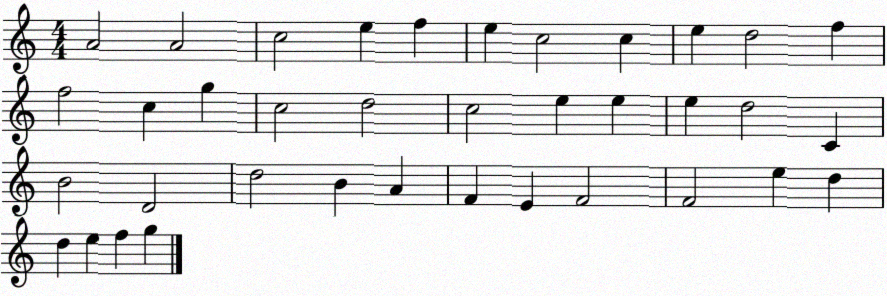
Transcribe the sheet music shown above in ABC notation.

X:1
T:
M:4/4
L:1/8
K:C
A4 A4 | c4 e2 f2 | e2 c4 c2 | e2 d4 f2 |
f4 c2 g2 | c4 d4 | c4 e2 e2 | e2 d4 C2 |
B4 D4 | d4 B2 A2 | F2 E2 F4 | F4 e2 d2 |
d2 e2 f2 g2 |]